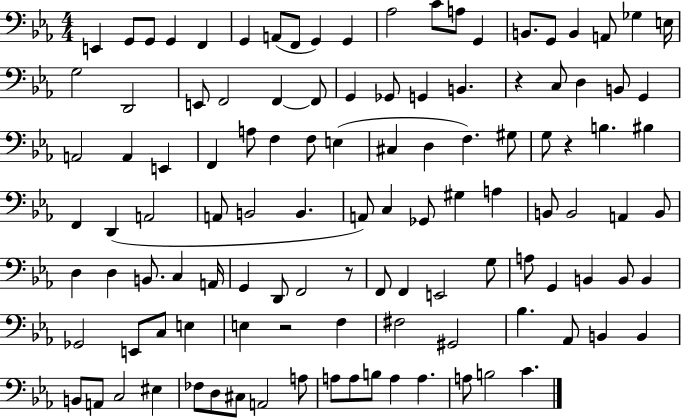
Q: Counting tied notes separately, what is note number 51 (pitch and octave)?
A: D2